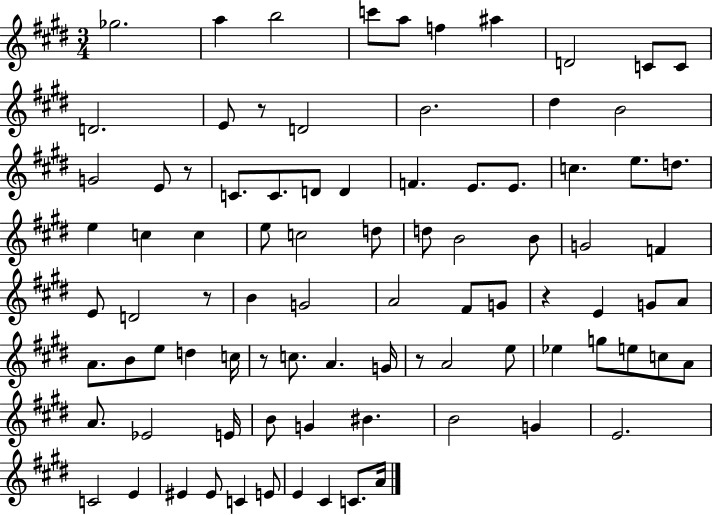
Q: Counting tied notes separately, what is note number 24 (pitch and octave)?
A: E4